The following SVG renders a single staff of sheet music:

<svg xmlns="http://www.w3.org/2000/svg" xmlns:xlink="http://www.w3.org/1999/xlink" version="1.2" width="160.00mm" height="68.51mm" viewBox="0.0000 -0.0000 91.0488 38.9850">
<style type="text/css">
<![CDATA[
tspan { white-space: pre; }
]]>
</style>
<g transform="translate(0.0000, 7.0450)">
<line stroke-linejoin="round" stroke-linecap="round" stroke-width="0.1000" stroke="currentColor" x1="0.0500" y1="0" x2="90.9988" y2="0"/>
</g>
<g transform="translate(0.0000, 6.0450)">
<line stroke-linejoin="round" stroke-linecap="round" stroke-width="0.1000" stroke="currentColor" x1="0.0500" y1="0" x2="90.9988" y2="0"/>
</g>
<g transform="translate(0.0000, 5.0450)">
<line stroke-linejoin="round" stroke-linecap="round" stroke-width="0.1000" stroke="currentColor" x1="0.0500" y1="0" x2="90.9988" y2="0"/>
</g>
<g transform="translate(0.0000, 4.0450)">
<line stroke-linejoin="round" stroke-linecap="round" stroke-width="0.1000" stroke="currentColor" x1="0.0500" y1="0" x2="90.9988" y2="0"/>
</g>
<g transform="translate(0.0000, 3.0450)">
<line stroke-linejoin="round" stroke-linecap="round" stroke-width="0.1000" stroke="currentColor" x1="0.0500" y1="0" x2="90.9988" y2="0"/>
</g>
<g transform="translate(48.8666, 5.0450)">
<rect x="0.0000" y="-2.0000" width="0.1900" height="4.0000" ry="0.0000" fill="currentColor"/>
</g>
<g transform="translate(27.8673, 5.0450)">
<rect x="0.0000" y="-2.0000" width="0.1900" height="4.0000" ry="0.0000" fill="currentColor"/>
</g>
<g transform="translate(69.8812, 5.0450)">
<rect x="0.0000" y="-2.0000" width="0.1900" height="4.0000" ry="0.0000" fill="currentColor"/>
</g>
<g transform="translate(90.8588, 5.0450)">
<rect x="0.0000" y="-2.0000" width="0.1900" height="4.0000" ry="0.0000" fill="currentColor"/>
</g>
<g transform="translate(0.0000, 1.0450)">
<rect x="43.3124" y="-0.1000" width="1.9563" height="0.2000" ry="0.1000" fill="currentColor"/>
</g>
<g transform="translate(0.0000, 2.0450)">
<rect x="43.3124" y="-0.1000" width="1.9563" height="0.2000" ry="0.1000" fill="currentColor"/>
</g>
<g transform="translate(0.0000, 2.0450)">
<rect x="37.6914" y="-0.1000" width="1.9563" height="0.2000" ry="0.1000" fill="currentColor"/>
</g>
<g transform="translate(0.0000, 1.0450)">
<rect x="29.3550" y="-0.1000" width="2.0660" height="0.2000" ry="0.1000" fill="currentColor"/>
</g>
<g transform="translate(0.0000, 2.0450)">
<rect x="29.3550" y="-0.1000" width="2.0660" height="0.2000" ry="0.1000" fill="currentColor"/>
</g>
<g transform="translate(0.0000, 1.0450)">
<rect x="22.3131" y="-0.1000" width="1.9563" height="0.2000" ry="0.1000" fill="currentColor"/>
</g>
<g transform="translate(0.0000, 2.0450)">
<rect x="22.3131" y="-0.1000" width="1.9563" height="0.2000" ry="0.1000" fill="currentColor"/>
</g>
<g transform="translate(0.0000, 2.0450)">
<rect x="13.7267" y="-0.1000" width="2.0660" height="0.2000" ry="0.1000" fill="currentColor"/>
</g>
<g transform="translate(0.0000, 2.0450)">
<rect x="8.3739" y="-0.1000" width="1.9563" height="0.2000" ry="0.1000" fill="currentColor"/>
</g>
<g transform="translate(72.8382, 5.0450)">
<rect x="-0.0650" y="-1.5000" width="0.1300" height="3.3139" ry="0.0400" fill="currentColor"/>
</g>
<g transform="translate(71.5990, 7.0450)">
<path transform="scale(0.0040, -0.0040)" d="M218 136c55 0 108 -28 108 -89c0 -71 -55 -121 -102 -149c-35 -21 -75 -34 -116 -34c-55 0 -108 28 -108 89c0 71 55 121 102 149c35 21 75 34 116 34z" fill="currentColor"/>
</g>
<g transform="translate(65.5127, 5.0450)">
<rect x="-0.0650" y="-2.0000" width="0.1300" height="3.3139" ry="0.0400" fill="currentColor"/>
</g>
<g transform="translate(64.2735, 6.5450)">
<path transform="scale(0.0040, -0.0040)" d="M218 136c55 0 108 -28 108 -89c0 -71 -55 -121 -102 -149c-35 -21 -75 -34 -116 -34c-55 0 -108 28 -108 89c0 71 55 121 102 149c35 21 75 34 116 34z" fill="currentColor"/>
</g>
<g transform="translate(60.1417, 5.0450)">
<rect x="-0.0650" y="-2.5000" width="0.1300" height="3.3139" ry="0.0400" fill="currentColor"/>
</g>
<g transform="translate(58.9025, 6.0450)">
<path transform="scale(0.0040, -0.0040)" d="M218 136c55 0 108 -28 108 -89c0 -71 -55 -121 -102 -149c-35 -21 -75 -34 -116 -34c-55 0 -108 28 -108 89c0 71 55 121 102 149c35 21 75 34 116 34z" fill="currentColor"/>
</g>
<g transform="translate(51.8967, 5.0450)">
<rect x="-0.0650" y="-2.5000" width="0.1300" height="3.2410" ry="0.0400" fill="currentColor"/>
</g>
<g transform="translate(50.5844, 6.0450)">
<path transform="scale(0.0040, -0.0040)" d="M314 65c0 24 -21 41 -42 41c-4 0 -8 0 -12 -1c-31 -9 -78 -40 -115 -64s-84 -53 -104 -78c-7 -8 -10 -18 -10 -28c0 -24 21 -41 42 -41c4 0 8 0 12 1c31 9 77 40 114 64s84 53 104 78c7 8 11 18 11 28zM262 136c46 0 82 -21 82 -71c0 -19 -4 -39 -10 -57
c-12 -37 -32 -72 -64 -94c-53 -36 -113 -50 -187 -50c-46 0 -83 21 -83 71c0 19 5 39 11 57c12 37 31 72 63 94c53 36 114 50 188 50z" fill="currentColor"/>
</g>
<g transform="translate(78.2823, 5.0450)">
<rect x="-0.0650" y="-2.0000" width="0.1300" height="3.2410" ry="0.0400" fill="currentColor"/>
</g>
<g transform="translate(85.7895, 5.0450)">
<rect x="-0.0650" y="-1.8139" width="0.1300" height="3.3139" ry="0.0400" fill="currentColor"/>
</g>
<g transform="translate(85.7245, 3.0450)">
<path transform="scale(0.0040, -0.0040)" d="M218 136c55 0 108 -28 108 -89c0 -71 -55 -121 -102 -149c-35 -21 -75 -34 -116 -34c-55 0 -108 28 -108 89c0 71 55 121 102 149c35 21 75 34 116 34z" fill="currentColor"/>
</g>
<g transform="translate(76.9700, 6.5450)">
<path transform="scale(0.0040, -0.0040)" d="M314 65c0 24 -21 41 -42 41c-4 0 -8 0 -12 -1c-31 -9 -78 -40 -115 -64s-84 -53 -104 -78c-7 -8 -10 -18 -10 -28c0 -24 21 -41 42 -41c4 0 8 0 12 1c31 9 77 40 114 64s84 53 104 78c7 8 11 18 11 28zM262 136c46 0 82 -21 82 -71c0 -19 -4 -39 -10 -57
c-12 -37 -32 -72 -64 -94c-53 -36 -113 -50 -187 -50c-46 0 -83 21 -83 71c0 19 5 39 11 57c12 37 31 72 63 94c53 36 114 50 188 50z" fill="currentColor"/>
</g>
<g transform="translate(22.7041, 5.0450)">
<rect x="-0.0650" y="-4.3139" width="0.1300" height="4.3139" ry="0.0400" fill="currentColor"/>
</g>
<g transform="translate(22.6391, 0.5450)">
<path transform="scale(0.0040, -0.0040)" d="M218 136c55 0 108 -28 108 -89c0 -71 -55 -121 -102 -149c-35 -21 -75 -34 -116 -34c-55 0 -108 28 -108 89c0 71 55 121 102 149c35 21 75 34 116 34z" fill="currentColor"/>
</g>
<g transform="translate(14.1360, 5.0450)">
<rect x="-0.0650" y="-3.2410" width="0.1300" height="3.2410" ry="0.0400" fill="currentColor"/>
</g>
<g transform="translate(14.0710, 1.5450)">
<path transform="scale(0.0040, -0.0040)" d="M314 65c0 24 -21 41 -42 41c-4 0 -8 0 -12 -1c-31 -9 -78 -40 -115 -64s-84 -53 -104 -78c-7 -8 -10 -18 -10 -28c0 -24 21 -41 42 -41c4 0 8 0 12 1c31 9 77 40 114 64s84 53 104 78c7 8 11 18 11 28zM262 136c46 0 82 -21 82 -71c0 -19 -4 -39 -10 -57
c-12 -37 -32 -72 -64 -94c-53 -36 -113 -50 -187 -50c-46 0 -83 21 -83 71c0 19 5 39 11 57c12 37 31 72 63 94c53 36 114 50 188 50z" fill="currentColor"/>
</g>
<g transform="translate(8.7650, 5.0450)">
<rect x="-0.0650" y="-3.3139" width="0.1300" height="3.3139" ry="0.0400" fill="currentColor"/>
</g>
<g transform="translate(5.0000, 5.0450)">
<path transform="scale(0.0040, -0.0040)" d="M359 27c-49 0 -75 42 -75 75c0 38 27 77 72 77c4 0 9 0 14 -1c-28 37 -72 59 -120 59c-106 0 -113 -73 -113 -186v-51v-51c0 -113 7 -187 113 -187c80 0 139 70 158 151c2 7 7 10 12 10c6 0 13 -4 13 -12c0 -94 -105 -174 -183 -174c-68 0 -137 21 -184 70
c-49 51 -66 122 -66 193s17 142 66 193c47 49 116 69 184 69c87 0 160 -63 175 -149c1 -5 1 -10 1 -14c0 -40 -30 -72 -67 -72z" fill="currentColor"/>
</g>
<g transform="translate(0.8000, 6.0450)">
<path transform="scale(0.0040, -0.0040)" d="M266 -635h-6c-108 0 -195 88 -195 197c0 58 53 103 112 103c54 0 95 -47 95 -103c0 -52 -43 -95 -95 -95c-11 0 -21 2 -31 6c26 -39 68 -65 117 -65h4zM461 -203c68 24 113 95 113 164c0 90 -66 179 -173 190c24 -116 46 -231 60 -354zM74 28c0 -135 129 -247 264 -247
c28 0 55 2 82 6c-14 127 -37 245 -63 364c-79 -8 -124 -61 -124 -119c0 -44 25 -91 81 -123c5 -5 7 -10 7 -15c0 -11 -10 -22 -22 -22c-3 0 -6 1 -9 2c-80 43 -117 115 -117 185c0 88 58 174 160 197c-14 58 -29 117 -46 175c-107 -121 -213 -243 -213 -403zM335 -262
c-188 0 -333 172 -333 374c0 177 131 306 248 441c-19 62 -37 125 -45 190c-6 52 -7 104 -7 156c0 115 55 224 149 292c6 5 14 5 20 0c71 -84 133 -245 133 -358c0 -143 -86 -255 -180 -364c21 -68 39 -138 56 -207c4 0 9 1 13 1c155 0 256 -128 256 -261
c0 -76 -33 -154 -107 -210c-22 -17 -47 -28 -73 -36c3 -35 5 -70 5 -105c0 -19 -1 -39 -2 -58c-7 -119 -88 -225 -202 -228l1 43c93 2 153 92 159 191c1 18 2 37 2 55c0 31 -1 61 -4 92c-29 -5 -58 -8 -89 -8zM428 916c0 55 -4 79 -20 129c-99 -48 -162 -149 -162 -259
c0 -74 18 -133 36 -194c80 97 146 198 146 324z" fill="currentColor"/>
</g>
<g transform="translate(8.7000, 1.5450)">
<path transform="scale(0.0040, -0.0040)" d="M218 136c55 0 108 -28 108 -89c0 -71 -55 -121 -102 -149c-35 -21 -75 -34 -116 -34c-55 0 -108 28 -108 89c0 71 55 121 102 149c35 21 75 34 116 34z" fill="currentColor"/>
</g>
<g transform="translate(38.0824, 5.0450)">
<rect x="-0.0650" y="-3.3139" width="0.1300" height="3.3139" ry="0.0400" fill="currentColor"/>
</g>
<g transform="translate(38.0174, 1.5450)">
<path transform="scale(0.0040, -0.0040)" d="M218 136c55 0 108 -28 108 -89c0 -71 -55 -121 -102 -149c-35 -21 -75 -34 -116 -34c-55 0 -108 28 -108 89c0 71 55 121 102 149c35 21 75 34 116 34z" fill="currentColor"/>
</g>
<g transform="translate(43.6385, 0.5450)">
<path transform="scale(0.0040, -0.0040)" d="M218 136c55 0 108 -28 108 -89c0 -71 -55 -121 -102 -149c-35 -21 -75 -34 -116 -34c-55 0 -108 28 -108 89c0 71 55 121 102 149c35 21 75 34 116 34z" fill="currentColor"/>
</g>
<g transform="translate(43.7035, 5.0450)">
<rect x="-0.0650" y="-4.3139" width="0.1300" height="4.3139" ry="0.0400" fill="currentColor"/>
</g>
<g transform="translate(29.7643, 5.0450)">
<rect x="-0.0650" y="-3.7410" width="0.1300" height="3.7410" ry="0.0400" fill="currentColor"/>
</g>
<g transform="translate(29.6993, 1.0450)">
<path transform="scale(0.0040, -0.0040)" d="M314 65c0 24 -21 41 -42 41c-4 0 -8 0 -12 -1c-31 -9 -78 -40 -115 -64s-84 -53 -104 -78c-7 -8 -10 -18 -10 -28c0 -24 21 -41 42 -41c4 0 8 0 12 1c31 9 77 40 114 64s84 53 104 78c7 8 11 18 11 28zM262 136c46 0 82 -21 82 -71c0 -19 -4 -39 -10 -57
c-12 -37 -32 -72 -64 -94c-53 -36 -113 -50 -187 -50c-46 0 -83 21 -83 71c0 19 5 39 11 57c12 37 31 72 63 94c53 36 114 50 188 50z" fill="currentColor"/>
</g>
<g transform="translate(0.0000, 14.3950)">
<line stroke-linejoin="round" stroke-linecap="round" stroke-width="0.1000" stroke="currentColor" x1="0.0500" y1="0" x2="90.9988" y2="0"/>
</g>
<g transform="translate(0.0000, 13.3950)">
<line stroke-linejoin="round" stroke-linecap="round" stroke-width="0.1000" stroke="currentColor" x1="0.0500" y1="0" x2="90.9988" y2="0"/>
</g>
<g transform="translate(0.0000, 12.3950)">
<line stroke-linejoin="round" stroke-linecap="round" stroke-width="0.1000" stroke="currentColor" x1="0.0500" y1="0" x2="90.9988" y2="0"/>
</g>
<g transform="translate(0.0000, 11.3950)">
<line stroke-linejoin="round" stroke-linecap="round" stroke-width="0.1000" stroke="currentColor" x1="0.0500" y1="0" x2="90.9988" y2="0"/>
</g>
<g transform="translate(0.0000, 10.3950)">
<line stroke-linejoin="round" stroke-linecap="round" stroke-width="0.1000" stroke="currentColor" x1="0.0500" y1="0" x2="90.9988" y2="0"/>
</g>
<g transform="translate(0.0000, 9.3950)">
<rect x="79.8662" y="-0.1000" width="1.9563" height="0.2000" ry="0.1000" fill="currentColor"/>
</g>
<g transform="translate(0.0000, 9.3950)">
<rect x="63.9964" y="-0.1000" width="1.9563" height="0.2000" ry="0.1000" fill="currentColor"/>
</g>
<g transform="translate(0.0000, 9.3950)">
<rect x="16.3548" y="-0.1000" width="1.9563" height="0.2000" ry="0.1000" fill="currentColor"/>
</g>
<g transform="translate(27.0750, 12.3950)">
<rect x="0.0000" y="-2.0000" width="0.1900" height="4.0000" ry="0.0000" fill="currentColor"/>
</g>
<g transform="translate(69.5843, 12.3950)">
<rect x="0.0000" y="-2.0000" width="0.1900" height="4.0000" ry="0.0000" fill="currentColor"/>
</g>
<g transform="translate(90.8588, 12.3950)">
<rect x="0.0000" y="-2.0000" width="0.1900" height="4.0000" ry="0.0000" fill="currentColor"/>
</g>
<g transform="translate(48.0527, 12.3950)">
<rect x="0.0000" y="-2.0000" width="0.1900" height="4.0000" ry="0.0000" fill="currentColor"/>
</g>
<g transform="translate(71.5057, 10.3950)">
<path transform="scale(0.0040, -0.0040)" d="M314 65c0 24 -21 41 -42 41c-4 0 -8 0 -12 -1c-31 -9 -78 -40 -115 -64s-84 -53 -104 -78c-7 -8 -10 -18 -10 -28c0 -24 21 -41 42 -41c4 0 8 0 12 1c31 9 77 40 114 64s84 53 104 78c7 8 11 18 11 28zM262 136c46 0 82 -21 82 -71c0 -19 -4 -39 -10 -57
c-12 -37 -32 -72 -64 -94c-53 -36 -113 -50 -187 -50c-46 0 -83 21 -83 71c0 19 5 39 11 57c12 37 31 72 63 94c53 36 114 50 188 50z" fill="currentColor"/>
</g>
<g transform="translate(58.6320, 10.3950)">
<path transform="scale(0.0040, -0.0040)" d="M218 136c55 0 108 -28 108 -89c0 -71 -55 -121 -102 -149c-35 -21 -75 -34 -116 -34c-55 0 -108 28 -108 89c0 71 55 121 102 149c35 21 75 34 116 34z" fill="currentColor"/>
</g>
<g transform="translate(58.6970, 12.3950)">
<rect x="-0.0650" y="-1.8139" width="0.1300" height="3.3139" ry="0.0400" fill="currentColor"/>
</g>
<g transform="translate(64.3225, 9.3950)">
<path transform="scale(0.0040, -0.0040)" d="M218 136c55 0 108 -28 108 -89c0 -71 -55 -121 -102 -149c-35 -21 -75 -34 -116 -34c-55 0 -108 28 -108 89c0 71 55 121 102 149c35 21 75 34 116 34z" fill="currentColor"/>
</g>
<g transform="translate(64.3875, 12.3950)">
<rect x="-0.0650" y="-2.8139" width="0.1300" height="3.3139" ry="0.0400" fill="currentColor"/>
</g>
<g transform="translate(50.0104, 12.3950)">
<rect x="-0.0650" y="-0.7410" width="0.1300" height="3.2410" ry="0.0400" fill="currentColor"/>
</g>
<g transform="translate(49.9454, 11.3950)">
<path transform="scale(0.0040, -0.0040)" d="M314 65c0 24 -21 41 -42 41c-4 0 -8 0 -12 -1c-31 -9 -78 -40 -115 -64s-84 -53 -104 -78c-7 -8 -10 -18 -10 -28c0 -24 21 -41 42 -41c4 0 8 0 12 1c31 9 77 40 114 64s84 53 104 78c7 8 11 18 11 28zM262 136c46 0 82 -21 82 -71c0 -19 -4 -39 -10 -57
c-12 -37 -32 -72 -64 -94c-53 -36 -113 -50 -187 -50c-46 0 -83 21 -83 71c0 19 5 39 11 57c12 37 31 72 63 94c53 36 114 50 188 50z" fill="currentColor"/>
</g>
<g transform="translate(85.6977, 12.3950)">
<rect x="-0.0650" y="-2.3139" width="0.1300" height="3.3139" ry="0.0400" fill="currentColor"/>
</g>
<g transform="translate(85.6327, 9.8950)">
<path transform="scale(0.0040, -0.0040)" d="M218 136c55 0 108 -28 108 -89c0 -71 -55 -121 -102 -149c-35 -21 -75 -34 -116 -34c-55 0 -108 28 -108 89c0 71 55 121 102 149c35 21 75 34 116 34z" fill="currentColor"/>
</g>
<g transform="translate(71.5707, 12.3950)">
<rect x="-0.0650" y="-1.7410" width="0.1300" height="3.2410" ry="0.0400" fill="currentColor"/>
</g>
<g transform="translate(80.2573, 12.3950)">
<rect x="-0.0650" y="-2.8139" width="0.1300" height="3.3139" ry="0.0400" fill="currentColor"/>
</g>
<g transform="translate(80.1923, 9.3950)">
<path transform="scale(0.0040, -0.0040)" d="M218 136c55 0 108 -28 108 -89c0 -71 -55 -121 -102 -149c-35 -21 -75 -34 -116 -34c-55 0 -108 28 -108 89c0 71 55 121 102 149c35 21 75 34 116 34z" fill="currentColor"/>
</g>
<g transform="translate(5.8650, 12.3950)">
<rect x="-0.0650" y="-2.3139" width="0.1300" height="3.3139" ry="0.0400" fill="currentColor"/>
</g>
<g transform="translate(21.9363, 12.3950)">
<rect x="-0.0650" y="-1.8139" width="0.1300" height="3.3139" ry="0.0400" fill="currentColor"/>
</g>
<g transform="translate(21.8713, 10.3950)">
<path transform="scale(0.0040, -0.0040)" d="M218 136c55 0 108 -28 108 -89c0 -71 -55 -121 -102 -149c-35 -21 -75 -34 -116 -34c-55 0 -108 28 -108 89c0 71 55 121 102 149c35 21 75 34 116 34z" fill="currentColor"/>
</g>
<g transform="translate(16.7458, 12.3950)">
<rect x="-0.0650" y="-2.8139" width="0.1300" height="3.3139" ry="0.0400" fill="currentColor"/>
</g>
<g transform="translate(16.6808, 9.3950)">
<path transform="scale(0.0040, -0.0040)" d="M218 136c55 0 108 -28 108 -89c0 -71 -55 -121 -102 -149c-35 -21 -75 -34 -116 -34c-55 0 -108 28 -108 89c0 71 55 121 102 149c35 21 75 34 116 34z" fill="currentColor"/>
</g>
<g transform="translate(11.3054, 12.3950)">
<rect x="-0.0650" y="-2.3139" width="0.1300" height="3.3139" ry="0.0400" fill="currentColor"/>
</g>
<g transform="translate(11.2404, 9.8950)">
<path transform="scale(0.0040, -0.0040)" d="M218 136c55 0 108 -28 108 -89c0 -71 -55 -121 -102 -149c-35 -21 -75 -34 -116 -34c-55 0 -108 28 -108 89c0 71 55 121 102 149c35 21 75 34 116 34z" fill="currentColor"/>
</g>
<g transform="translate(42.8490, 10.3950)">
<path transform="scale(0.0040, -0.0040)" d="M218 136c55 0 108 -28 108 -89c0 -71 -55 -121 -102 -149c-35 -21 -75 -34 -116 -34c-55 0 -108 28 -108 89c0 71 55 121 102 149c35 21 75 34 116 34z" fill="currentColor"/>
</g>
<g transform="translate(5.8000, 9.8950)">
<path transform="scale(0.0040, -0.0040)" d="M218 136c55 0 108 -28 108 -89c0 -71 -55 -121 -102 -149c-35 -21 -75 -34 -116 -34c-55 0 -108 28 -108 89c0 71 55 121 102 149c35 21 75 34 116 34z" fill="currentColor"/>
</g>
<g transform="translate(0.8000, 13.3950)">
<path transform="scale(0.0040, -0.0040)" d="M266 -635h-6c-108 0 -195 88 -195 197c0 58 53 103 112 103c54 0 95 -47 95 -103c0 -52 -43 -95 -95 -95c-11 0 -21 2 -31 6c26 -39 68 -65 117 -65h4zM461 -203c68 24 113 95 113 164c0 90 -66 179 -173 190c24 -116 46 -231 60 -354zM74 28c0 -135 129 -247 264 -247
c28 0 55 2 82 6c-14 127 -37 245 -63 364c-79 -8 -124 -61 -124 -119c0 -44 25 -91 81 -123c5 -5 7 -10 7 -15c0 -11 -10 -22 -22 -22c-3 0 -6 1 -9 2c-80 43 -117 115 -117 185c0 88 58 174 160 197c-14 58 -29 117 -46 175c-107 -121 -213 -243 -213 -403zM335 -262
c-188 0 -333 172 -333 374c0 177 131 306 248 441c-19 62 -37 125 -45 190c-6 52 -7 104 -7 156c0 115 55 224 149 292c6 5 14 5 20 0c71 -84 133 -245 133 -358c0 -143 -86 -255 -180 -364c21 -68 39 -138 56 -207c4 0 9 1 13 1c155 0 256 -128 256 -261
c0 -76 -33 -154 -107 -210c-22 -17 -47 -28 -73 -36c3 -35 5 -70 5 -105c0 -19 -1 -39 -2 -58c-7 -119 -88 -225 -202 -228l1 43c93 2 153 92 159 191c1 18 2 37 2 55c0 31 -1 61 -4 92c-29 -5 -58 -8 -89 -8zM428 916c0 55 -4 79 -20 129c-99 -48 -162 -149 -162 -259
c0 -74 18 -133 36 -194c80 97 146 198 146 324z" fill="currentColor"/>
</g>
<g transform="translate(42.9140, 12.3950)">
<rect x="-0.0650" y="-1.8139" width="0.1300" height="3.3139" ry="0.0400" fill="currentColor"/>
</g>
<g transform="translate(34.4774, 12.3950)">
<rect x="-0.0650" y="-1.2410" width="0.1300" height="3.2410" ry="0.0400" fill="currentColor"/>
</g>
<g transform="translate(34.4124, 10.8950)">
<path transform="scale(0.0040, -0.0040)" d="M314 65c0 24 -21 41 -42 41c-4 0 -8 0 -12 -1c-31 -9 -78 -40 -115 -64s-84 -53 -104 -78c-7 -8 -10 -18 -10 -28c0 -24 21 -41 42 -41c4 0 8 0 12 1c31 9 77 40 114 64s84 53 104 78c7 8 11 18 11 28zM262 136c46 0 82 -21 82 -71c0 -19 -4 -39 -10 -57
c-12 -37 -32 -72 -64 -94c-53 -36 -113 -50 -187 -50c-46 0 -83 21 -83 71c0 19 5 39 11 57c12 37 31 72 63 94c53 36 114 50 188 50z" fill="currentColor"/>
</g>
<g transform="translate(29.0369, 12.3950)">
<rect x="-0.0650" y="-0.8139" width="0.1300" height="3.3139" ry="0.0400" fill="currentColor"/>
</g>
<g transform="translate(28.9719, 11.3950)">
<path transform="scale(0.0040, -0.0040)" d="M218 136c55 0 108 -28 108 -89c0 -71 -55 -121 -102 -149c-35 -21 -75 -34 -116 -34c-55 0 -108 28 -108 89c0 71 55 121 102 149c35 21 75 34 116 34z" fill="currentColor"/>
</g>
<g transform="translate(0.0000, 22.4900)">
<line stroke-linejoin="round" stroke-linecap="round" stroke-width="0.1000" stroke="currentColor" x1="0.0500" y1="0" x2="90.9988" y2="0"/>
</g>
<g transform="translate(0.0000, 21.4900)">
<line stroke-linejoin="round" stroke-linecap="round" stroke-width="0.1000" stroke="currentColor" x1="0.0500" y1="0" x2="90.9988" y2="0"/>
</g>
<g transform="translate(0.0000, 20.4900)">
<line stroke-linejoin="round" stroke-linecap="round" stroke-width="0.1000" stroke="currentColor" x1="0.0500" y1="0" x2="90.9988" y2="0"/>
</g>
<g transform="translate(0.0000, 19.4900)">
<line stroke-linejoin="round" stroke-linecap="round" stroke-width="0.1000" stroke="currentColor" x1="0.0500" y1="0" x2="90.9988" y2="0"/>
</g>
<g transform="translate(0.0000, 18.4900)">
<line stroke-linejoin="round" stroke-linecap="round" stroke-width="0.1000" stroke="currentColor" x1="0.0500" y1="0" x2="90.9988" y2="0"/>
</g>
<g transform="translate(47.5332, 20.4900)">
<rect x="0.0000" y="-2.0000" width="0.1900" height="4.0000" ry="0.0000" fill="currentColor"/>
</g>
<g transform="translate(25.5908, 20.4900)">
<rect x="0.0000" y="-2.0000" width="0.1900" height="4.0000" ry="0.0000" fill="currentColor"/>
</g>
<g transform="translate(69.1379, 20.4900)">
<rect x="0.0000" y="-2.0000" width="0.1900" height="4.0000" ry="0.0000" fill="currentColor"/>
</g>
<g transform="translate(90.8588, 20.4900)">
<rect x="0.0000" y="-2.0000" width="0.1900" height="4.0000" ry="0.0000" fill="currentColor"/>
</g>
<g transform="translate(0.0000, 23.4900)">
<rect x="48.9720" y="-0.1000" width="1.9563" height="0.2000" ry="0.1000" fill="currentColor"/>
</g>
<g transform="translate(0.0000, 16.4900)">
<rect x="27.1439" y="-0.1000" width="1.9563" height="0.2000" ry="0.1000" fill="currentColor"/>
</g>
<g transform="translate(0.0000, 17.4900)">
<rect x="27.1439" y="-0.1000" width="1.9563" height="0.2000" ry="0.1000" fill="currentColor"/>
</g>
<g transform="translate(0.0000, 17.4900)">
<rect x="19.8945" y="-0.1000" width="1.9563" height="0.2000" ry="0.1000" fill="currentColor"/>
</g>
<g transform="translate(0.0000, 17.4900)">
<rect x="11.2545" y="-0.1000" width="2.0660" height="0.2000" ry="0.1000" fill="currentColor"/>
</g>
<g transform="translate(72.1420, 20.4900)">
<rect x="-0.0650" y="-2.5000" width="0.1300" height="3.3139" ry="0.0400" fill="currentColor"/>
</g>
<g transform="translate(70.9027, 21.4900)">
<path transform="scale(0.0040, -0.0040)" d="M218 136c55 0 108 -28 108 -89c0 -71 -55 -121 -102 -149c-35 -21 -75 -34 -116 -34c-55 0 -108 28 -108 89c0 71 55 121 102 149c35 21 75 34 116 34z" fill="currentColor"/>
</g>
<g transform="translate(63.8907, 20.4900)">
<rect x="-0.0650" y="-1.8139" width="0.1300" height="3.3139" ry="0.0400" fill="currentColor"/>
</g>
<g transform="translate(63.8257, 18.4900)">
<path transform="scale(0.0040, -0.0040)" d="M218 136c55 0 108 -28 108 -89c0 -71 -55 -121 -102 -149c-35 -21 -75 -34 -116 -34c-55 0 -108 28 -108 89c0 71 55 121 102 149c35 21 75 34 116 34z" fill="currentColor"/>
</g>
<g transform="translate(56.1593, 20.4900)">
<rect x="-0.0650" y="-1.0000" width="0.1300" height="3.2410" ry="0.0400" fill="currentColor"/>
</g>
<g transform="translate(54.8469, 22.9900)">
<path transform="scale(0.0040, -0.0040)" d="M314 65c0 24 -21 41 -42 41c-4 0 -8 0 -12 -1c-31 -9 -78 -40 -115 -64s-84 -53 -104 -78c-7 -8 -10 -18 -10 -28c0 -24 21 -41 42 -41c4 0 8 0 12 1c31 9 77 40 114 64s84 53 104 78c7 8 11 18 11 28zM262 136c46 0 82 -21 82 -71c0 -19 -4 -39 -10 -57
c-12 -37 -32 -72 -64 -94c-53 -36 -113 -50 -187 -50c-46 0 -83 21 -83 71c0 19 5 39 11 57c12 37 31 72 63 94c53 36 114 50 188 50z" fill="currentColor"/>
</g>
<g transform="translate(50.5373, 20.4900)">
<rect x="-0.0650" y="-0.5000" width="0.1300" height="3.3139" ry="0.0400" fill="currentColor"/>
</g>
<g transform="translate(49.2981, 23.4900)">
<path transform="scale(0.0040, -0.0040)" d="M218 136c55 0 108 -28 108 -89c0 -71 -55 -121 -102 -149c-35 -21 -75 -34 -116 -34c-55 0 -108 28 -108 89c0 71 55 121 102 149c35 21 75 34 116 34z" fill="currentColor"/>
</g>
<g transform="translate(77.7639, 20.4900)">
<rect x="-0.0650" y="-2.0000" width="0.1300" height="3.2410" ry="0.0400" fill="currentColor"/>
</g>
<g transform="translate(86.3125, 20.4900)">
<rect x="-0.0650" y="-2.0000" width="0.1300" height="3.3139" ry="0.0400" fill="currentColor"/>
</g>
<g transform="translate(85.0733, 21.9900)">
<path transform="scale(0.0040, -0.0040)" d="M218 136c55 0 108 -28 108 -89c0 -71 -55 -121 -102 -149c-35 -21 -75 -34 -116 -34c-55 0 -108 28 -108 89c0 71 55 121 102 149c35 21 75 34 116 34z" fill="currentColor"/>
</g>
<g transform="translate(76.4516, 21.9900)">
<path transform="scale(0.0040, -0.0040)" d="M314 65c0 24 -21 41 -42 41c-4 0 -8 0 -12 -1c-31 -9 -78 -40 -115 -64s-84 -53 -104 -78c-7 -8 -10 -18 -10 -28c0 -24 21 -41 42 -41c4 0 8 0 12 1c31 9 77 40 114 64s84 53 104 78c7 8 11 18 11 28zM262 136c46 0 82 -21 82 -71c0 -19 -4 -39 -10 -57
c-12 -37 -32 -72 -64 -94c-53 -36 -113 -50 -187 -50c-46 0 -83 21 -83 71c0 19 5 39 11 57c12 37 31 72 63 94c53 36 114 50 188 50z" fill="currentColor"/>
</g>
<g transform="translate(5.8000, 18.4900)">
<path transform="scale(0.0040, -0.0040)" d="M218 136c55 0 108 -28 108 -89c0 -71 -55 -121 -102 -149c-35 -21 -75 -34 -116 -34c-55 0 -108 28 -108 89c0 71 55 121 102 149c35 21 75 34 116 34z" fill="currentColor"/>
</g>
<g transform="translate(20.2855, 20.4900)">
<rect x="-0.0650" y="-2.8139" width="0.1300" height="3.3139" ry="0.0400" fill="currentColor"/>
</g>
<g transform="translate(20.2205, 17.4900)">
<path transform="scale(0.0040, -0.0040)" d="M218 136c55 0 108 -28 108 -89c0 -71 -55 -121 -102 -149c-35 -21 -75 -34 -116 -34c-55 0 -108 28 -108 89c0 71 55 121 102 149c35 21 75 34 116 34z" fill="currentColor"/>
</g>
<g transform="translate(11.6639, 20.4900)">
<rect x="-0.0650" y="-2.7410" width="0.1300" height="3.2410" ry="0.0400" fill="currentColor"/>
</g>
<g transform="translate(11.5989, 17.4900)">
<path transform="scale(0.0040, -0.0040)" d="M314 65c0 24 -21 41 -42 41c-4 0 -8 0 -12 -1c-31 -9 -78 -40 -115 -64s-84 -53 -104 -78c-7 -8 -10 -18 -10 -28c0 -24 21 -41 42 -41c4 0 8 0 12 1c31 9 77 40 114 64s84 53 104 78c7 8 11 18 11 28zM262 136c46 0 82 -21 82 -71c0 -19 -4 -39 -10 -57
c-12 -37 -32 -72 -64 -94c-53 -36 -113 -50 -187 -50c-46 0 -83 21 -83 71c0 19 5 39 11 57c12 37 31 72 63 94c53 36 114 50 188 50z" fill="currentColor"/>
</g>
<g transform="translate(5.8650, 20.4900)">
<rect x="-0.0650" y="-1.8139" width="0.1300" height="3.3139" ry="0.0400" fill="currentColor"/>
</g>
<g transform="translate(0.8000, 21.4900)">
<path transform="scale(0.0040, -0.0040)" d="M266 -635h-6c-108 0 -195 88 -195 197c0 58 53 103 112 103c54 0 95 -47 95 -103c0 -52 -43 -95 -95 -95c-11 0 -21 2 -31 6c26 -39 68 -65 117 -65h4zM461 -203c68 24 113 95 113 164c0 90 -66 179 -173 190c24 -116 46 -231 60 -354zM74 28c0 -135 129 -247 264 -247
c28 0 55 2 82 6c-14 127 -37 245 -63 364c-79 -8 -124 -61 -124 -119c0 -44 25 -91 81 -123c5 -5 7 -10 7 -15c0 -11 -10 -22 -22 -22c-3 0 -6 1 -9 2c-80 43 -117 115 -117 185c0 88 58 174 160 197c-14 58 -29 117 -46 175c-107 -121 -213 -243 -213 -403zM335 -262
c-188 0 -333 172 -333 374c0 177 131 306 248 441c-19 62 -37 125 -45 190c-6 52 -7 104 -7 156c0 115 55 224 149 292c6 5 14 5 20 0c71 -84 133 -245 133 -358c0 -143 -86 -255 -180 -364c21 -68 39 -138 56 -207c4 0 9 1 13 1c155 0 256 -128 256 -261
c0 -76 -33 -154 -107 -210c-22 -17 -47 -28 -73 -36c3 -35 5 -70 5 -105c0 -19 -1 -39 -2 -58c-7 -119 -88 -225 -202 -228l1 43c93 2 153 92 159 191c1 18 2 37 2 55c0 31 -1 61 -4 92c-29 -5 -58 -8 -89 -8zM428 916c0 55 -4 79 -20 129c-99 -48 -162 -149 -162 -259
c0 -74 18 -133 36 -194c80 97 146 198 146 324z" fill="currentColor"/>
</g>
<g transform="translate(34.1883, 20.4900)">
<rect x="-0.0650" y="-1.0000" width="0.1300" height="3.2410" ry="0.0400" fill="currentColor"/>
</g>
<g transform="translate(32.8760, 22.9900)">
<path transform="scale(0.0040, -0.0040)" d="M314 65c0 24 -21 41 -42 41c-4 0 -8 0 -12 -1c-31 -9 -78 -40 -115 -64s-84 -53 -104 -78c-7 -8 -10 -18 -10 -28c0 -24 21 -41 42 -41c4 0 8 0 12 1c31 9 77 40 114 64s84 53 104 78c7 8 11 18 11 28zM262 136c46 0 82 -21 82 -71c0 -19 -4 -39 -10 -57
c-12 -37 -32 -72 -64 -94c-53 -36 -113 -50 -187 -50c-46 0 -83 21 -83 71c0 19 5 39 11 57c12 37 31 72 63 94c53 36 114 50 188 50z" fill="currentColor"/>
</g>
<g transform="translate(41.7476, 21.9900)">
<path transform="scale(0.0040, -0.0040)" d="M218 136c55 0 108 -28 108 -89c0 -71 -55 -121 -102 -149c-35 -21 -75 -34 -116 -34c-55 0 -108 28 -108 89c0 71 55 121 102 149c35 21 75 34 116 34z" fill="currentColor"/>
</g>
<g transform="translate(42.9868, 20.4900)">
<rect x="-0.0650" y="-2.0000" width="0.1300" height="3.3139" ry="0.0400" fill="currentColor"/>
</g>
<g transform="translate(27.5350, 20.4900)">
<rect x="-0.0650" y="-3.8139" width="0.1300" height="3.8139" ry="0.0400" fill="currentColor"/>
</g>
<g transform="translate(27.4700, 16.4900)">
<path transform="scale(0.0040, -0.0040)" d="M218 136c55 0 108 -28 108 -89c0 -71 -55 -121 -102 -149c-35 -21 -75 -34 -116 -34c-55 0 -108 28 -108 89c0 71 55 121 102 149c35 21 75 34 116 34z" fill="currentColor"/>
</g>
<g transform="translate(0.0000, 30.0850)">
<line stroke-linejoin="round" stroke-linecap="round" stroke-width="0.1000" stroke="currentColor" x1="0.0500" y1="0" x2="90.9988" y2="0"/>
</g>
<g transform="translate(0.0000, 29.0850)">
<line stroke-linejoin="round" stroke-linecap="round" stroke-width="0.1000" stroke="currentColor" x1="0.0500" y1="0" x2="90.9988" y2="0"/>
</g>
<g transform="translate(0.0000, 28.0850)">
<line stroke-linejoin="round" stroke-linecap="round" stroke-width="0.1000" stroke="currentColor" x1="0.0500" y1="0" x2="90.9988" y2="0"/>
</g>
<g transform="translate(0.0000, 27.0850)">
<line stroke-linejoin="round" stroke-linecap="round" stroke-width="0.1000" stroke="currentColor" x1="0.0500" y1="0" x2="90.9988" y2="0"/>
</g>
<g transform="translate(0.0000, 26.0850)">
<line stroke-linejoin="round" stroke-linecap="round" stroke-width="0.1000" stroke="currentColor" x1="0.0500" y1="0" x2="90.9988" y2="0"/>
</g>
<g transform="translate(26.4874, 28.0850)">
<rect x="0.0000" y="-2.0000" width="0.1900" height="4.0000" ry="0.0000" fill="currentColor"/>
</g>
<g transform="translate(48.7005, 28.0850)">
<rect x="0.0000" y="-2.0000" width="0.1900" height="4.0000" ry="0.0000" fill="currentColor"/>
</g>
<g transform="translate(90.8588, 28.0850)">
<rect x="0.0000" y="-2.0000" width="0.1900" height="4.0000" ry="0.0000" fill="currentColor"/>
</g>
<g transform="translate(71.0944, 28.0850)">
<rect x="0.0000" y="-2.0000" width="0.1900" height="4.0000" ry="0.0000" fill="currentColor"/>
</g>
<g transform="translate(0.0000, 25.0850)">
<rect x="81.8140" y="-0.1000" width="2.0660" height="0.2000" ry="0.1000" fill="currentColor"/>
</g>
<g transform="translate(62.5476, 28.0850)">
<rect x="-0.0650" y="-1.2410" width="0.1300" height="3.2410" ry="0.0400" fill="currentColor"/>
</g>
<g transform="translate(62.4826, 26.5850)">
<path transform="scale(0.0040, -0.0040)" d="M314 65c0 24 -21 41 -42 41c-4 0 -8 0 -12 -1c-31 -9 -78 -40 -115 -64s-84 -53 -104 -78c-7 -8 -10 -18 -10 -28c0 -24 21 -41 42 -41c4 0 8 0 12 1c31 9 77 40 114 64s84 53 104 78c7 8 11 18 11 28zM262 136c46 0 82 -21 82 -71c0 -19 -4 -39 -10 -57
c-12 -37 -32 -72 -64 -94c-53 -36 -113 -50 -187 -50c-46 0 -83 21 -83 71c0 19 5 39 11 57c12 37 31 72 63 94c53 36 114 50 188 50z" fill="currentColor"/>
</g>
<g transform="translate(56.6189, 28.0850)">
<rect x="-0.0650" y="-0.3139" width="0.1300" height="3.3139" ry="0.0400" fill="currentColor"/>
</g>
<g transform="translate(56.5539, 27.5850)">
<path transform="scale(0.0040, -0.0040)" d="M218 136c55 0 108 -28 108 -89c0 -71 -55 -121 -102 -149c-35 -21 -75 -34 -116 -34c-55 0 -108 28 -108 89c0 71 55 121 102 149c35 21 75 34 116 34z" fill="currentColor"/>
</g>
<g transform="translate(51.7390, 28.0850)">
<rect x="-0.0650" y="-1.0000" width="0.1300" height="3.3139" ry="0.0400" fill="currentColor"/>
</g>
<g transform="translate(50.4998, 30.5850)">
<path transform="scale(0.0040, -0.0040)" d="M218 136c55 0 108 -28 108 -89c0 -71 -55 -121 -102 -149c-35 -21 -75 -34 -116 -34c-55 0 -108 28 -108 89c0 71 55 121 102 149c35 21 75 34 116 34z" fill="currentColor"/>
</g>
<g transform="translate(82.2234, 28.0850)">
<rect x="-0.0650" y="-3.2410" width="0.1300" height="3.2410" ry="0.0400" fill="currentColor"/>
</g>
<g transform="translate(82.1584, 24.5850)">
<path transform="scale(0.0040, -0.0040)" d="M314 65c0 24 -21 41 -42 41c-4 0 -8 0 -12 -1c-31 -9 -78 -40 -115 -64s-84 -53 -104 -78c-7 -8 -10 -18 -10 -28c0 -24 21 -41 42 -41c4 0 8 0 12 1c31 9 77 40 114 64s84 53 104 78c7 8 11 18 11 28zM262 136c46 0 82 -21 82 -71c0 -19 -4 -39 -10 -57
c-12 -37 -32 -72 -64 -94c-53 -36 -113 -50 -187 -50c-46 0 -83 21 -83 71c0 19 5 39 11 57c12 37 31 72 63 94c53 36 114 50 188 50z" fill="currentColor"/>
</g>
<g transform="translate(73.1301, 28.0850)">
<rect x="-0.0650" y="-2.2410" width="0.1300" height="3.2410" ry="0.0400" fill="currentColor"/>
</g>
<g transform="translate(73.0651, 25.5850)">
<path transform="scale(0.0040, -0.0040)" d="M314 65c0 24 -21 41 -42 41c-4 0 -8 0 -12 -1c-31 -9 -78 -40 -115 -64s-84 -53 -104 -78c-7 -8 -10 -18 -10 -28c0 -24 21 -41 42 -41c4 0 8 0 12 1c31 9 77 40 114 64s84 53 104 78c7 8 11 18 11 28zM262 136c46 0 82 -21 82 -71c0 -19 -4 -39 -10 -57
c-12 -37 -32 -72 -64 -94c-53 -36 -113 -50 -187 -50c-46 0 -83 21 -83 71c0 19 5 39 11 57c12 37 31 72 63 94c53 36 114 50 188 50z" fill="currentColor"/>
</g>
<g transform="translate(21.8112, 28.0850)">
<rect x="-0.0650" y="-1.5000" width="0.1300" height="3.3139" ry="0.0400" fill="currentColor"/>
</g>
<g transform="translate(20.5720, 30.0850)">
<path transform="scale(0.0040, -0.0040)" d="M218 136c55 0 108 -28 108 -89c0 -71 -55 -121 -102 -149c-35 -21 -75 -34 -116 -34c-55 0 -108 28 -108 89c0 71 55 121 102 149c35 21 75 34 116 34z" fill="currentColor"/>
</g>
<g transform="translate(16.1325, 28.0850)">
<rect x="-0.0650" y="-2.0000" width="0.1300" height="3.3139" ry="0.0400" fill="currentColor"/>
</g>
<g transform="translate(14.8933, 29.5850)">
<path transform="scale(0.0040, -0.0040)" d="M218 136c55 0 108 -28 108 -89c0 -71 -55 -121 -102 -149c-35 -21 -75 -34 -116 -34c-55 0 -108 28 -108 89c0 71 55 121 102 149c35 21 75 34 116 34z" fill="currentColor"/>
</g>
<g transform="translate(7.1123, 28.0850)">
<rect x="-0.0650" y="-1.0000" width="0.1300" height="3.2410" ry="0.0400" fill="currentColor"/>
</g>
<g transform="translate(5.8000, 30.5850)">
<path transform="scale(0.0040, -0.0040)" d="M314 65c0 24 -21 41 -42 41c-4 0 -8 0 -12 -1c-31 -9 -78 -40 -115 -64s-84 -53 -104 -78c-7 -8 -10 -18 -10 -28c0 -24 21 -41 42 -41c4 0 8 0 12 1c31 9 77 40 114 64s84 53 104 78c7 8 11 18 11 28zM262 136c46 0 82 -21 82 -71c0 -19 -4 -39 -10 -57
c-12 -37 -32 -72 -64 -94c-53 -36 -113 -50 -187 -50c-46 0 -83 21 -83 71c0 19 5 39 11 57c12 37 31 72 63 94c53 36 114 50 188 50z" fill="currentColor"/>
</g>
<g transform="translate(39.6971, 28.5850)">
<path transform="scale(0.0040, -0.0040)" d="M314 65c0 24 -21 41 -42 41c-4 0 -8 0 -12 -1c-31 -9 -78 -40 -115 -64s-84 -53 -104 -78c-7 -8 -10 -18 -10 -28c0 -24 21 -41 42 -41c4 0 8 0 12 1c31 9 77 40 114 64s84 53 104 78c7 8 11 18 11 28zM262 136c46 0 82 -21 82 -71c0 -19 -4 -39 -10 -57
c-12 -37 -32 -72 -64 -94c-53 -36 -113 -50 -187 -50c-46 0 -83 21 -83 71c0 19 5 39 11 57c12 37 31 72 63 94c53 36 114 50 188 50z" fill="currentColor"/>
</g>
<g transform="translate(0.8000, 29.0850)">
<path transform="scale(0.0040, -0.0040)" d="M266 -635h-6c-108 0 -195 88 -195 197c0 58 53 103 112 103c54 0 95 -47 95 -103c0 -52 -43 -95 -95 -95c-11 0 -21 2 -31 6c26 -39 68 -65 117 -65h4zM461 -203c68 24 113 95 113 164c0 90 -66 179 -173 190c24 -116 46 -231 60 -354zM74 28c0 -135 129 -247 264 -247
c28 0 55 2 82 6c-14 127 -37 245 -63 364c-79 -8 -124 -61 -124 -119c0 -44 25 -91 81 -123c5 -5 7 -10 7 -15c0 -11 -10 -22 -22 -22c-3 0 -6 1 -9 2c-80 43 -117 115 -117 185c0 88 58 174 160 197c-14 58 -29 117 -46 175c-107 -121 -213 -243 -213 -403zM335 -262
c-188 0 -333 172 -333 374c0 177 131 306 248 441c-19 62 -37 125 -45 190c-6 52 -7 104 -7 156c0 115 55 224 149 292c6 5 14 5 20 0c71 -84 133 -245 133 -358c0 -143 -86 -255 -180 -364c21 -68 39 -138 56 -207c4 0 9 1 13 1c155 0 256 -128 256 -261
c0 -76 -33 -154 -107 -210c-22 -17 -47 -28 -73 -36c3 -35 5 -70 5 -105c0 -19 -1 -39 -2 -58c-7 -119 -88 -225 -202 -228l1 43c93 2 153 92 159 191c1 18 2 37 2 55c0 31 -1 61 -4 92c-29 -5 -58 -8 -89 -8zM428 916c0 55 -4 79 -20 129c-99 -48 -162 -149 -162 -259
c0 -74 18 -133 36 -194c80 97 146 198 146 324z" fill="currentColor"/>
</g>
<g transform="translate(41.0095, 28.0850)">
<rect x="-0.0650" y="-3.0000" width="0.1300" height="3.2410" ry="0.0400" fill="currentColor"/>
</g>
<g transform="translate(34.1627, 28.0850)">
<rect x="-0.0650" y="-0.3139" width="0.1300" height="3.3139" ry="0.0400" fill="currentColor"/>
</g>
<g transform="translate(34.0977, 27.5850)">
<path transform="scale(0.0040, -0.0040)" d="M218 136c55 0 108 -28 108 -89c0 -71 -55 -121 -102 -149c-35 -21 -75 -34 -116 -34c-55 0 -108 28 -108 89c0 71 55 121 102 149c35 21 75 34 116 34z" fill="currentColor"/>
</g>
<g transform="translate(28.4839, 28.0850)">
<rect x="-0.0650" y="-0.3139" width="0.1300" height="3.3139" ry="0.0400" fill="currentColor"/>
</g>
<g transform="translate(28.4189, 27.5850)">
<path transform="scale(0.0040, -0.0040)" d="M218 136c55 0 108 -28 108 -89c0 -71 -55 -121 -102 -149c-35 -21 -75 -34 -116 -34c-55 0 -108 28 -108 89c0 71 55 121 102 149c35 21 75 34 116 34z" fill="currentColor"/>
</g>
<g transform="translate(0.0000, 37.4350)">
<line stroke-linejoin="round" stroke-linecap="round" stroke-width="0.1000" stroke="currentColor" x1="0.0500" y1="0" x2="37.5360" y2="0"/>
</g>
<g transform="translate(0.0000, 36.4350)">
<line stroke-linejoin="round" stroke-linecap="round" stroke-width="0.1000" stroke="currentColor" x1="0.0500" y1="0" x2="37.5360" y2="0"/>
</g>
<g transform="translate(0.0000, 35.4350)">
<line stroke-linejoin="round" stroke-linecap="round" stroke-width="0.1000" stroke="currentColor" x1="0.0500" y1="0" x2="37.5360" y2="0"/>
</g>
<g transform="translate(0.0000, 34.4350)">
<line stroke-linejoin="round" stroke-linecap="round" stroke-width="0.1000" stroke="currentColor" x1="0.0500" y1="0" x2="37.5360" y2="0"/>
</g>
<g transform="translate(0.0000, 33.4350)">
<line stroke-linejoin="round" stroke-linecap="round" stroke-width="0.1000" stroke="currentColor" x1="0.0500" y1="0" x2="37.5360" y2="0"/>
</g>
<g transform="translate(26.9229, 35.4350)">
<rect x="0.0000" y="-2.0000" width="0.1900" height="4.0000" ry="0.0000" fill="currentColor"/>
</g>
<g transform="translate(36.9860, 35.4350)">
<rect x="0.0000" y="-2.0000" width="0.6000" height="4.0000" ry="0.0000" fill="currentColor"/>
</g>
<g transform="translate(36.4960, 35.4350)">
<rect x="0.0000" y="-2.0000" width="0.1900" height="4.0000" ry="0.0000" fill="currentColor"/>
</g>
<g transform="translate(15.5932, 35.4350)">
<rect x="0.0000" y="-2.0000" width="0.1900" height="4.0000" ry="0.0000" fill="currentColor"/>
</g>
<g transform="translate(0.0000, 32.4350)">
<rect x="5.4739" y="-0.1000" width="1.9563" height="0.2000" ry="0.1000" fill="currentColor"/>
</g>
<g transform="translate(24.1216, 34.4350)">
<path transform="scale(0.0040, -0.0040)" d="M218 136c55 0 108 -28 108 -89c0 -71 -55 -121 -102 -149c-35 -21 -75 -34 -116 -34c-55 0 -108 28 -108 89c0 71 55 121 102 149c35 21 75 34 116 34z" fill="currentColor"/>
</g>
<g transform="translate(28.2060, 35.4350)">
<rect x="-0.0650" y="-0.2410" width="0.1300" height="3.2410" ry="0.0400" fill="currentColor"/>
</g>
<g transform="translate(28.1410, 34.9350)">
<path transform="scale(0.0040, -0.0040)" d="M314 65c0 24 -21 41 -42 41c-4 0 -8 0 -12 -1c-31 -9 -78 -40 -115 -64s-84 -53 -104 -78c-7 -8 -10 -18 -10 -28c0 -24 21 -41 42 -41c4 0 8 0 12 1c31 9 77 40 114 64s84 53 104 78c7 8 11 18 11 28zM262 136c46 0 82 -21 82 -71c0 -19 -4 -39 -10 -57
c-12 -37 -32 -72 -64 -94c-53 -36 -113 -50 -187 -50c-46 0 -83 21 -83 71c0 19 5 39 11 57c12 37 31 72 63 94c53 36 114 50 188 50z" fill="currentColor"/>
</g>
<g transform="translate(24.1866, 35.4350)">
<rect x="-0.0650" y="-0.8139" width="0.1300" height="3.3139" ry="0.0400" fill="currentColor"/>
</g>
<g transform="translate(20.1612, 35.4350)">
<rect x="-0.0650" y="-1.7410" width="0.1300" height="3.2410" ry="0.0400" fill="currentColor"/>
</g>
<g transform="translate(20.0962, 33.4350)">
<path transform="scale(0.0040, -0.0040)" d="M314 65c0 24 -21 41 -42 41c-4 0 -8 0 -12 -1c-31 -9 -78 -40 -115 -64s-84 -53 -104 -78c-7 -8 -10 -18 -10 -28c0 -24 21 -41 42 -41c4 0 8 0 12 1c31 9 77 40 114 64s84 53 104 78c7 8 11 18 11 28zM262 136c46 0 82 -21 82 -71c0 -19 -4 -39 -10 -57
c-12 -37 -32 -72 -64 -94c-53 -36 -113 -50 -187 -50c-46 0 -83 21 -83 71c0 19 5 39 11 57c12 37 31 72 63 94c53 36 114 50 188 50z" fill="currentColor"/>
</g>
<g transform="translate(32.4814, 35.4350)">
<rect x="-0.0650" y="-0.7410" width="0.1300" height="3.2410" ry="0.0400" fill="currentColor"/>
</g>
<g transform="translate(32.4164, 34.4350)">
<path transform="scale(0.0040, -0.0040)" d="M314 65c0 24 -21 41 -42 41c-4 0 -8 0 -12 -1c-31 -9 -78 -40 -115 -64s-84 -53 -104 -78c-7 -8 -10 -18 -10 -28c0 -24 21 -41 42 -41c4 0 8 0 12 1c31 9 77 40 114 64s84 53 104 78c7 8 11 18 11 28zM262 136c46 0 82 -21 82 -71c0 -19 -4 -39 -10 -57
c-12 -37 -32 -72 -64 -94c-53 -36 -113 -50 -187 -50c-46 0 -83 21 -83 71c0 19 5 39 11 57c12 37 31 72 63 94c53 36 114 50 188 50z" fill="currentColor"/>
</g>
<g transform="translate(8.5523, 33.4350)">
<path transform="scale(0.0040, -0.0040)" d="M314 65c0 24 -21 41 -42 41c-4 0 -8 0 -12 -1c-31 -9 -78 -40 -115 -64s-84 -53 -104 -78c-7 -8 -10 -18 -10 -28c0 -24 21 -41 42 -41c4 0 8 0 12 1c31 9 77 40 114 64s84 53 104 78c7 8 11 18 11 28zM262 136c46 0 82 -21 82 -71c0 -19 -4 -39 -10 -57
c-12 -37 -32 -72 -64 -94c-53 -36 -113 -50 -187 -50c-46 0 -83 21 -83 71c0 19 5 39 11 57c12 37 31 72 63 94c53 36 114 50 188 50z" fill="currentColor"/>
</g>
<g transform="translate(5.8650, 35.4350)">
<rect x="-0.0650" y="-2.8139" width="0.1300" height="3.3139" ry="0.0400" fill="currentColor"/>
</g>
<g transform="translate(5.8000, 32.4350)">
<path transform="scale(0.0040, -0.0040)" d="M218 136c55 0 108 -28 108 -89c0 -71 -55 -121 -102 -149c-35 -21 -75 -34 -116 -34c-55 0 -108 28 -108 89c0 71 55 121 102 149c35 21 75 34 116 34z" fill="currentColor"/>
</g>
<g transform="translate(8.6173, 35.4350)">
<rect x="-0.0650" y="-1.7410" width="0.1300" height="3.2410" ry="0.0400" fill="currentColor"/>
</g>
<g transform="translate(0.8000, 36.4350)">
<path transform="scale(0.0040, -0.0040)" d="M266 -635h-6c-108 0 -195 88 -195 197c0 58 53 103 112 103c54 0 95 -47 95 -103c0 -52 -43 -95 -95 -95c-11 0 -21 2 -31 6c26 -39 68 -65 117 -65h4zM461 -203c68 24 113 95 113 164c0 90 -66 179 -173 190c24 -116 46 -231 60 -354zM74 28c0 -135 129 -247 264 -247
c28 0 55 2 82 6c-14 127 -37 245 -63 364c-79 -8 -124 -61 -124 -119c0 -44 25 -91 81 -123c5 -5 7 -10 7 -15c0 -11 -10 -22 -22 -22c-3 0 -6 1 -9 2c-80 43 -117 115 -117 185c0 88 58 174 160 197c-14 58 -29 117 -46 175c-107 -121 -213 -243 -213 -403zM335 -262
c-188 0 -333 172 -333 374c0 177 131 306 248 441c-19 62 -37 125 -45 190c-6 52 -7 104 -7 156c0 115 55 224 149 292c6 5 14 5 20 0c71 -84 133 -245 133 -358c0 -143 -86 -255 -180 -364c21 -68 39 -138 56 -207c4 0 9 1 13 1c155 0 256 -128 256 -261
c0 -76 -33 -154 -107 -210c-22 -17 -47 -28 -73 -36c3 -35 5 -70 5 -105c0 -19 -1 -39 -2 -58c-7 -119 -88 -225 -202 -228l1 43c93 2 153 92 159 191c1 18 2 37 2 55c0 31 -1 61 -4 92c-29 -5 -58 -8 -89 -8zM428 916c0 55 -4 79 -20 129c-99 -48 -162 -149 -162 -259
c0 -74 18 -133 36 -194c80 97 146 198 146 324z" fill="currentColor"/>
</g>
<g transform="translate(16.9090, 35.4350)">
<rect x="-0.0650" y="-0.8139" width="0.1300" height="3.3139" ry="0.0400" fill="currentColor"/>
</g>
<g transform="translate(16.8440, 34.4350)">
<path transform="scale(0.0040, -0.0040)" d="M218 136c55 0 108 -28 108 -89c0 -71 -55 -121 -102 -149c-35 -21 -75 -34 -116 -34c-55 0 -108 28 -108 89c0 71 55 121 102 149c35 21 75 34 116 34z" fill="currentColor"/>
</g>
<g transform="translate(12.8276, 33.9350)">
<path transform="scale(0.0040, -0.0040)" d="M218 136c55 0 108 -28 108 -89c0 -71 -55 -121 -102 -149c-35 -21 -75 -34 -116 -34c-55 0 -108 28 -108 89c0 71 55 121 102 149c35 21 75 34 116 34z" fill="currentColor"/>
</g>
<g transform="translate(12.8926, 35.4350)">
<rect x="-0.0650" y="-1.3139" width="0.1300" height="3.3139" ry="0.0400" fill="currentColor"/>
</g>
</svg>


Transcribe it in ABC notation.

X:1
T:
M:C
L:1/8
K:C
b2 b4 d'2 | c'4 b2 d'2 | G4 G2 F2 | E2 F4 f2 |
g2 g2 a2 f2 | d2 e4 f2 | d4 f2 a2 | f4 a2 g2 |
f2 a4 a2 | c'2 D4 F2 | C2 D4 f2 | G2 F4 F2 |
D4 F2 E2 | c2 c2 A4 | D2 c2 e4 | g4 b4 |
a2 f4 e2 | d2 f4 d2 | c4 d4 |]